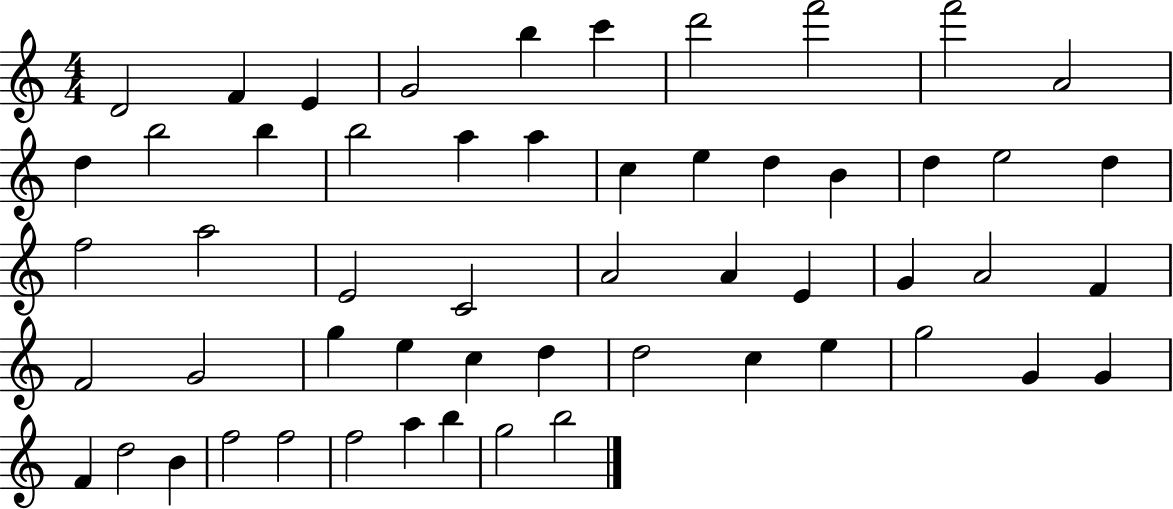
D4/h F4/q E4/q G4/h B5/q C6/q D6/h F6/h F6/h A4/h D5/q B5/h B5/q B5/h A5/q A5/q C5/q E5/q D5/q B4/q D5/q E5/h D5/q F5/h A5/h E4/h C4/h A4/h A4/q E4/q G4/q A4/h F4/q F4/h G4/h G5/q E5/q C5/q D5/q D5/h C5/q E5/q G5/h G4/q G4/q F4/q D5/h B4/q F5/h F5/h F5/h A5/q B5/q G5/h B5/h